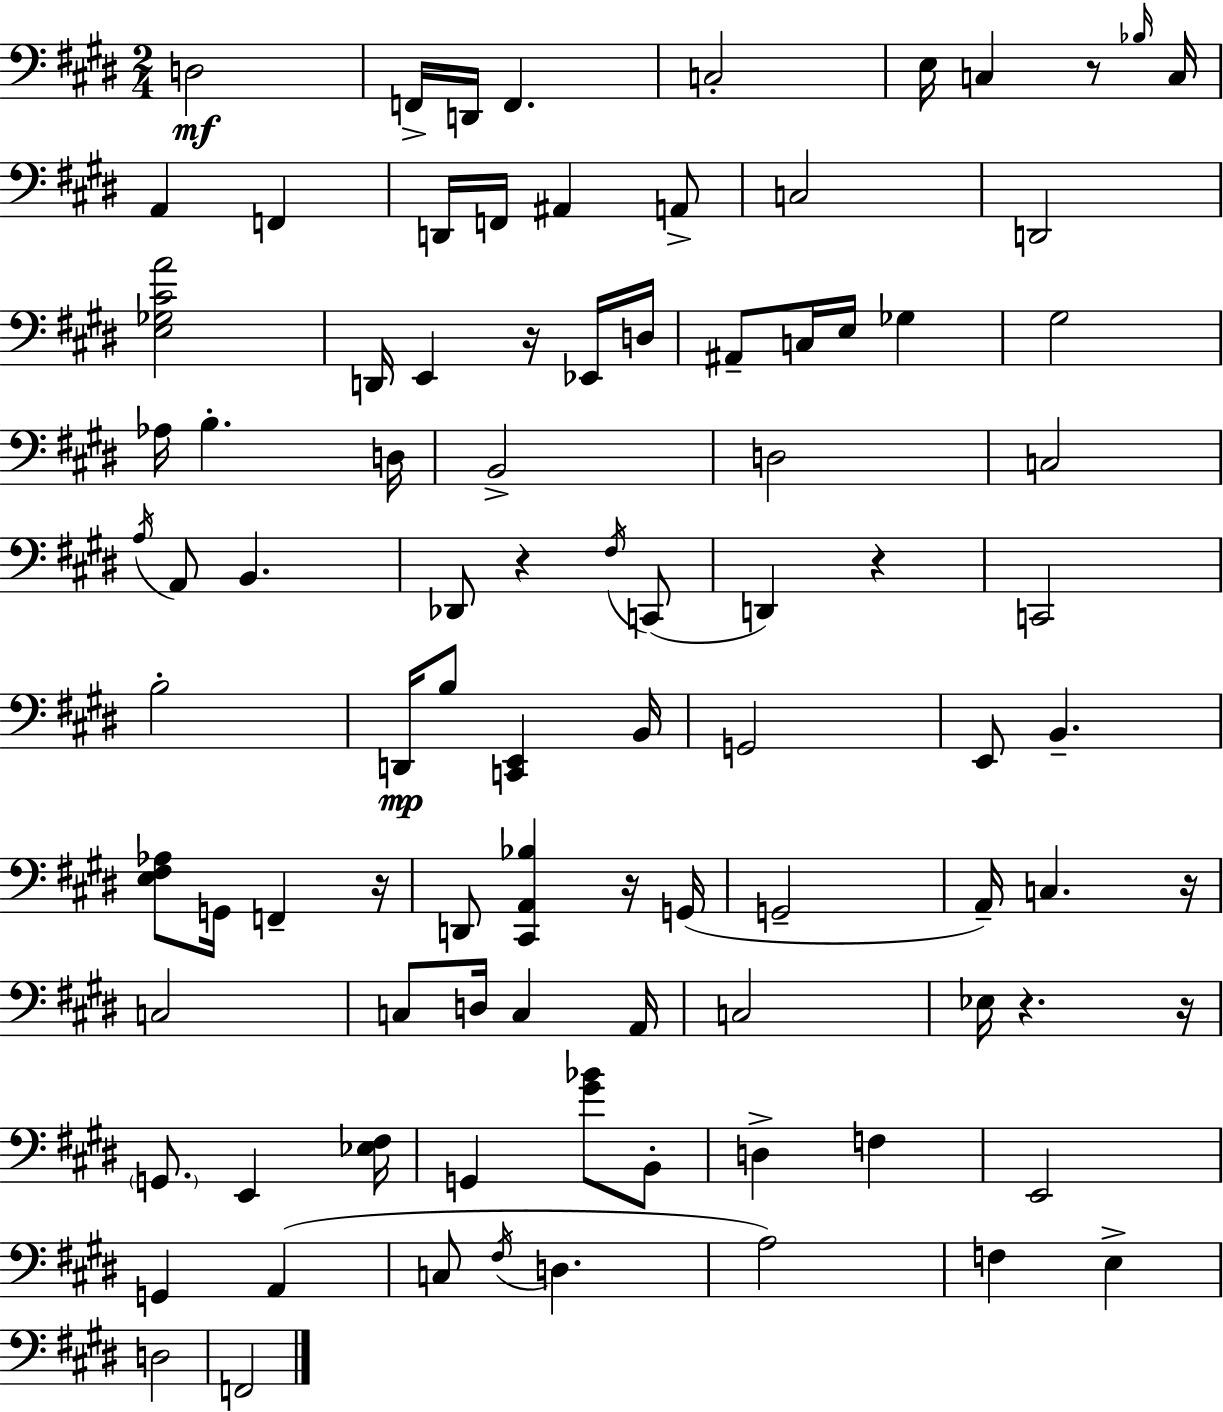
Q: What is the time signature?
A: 2/4